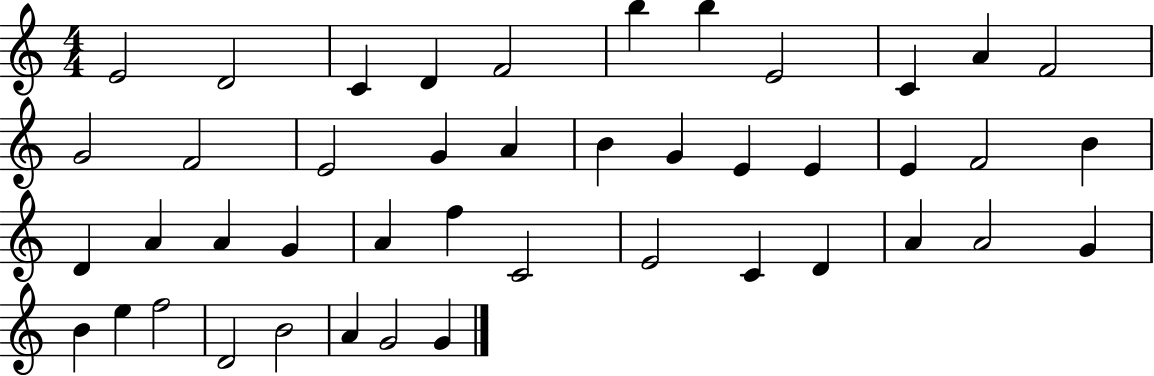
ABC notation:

X:1
T:
M:4/4
L:1/8
K:C
E4 D4 | C2 D2 F4 | b2 b2 E4 | C2 A2 F4 |
G4 F4 | E4 G2 A2 | B2 G2 E2 E2 | E2 F4 B2 |
D2 A2 A2 G2 | A2 f2 C4 | E4 C2 D2 | A2 A4 G2 |
B2 e2 f4 | D4 B4 | A2 G4 G2 |]